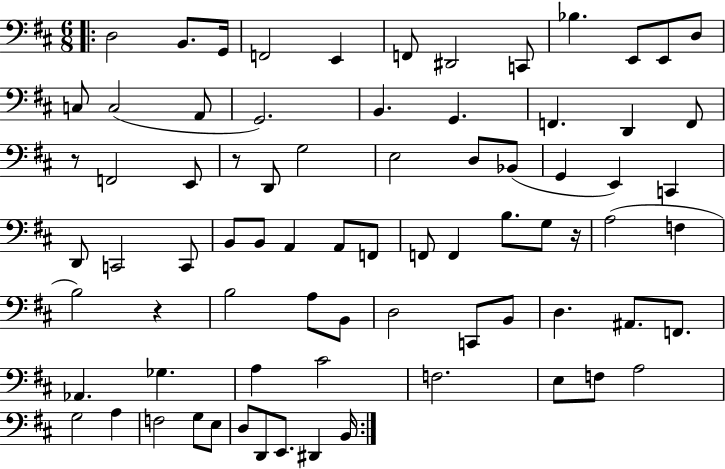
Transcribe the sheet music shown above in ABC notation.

X:1
T:
M:6/8
L:1/8
K:D clef=bass
|: D,4 B,,3/2 G,,/2 | =F,,4 E,,2 | =F,, ^D,,4 =C,, | _B,3 E,, E,, D, |
=C, (=C,4 A,, | G,,6) | B,,3 G,,3 | =F,,3 D,,2 =F,, |
z =F,,4 E,, | z D,, G,4 | E,4 D, (_B,, | G,,2 E,,2) =C,,2 |
D,, =C,,4 =C,, | B,, B,, A,,2 A,, =F,, | =F,, =F,,2 B,3/2 G, z/2 | (A,4 =F,2 |
B,4) z2 | B,4 A, B,, | D,4 =C,, B,, | D,3 ^A,,3/2 =F,,3/2 |
_A,,3 _G,3 | A,2 C4 | =F,6 | E, =F, A,4 |
G,4 A,2 | =F,4 G, E, | D, D,, E,,3/2 ^D,,2 B,,/2 :|